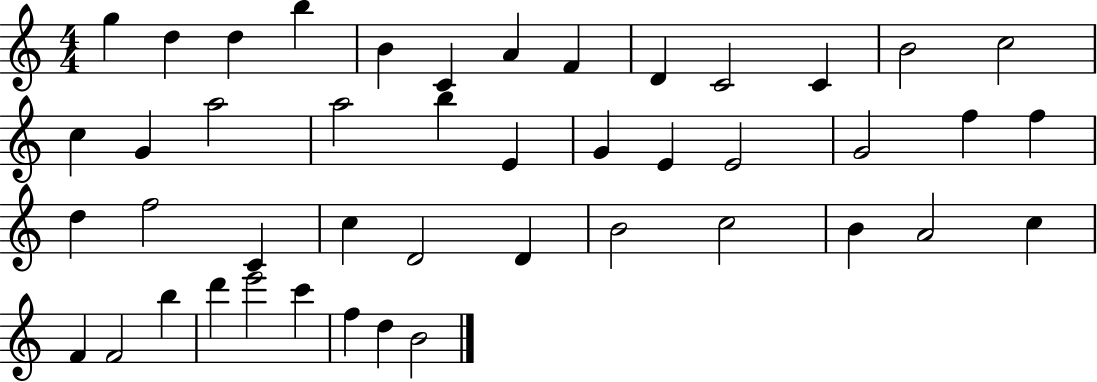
{
  \clef treble
  \numericTimeSignature
  \time 4/4
  \key c \major
  g''4 d''4 d''4 b''4 | b'4 c'4 a'4 f'4 | d'4 c'2 c'4 | b'2 c''2 | \break c''4 g'4 a''2 | a''2 b''4 e'4 | g'4 e'4 e'2 | g'2 f''4 f''4 | \break d''4 f''2 c'4 | c''4 d'2 d'4 | b'2 c''2 | b'4 a'2 c''4 | \break f'4 f'2 b''4 | d'''4 e'''2 c'''4 | f''4 d''4 b'2 | \bar "|."
}